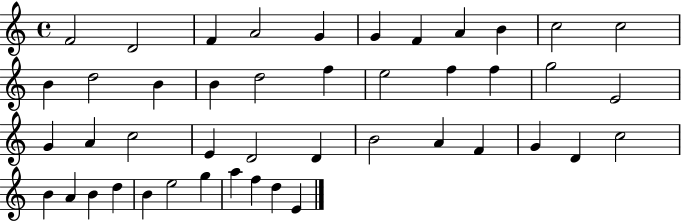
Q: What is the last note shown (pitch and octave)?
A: E4